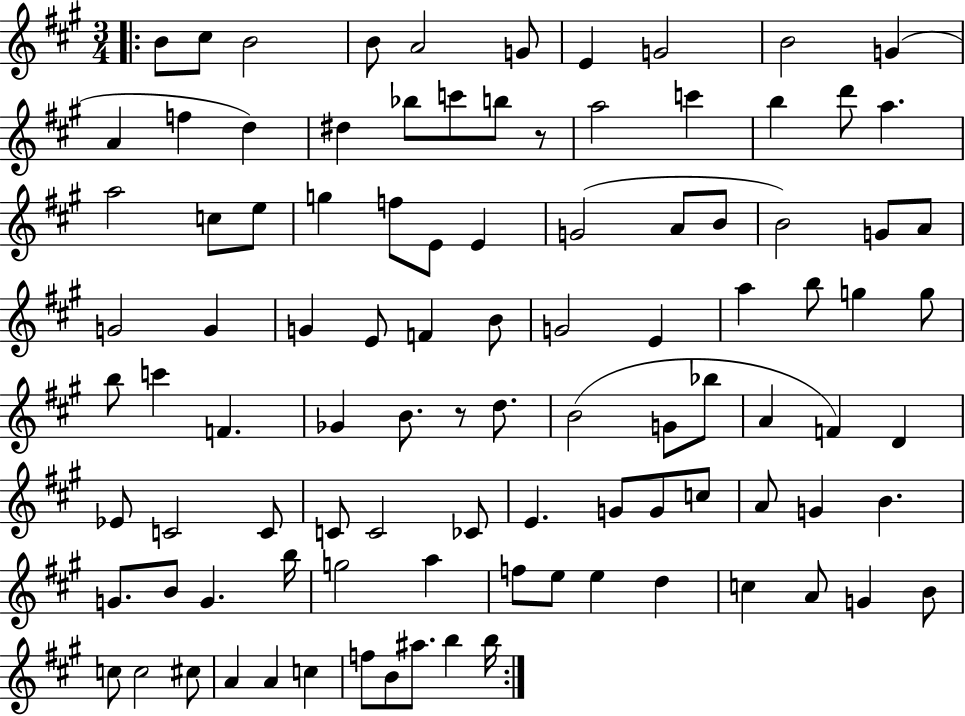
{
  \clef treble
  \numericTimeSignature
  \time 3/4
  \key a \major
  \repeat volta 2 { \bar ".|:" b'8 cis''8 b'2 | b'8 a'2 g'8 | e'4 g'2 | b'2 g'4( | \break a'4 f''4 d''4) | dis''4 bes''8 c'''8 b''8 r8 | a''2 c'''4 | b''4 d'''8 a''4. | \break a''2 c''8 e''8 | g''4 f''8 e'8 e'4 | g'2( a'8 b'8 | b'2) g'8 a'8 | \break g'2 g'4 | g'4 e'8 f'4 b'8 | g'2 e'4 | a''4 b''8 g''4 g''8 | \break b''8 c'''4 f'4. | ges'4 b'8. r8 d''8. | b'2( g'8 bes''8 | a'4 f'4) d'4 | \break ees'8 c'2 c'8 | c'8 c'2 ces'8 | e'4. g'8 g'8 c''8 | a'8 g'4 b'4. | \break g'8. b'8 g'4. b''16 | g''2 a''4 | f''8 e''8 e''4 d''4 | c''4 a'8 g'4 b'8 | \break c''8 c''2 cis''8 | a'4 a'4 c''4 | f''8 b'8 ais''8. b''4 b''16 | }
}